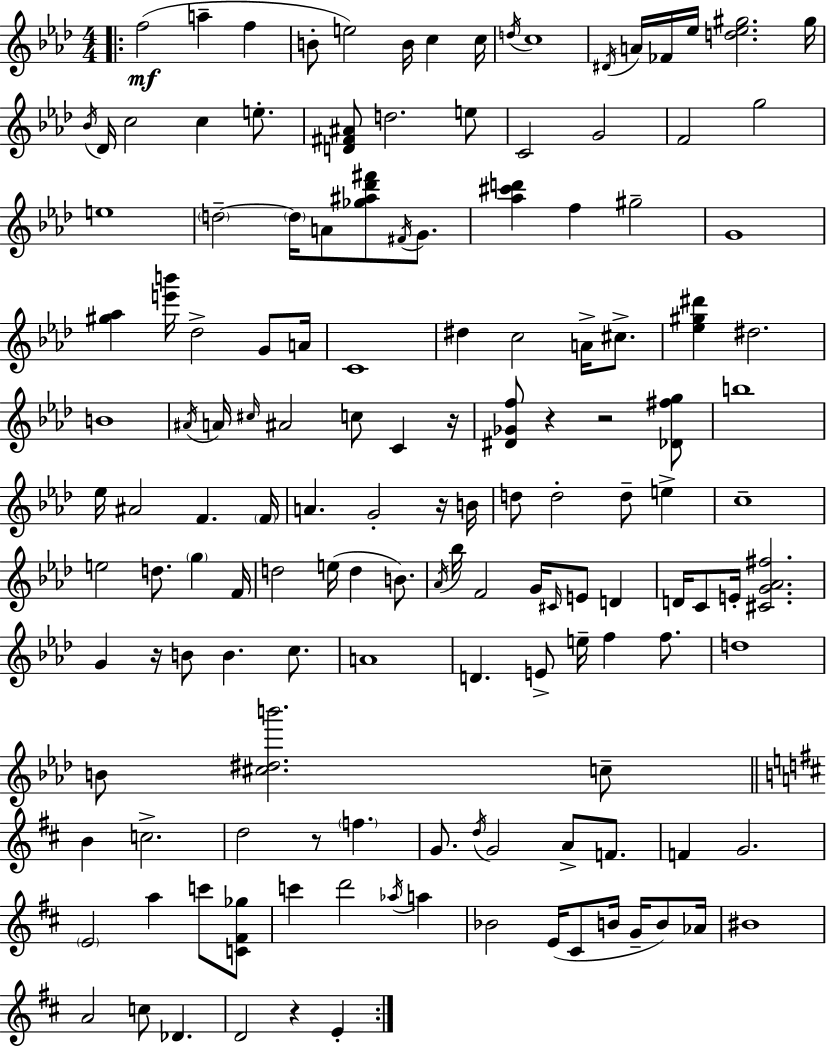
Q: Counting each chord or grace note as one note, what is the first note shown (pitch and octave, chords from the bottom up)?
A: F5